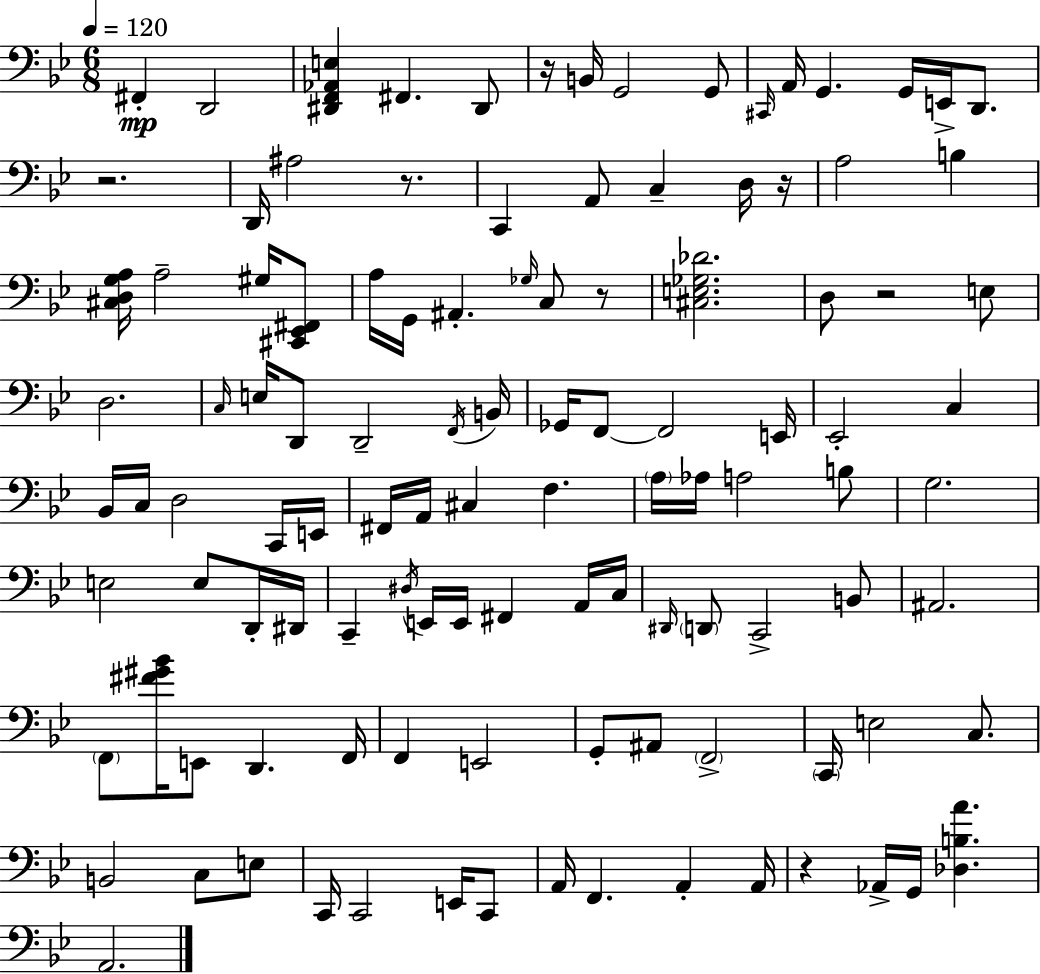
F#2/q D2/h [D#2,F2,Ab2,E3]/q F#2/q. D#2/e R/s B2/s G2/h G2/e {C#2/s} A2/s G2/q. G2/s E2/s D2/e. R/h. D2/s A#3/h R/e. C2/q A2/e C3/q D3/s R/s A3/h B3/q [C#3,D3,G3,A3]/s A3/h G#3/s [C#2,Eb2,F#2]/e A3/s G2/s A#2/q. {Gb3/s} C3/e R/e [C#3,E3,Gb3,Db4]/h. D3/e R/h E3/e D3/h. {C3/s} E3/s D2/e D2/h {F2/s} B2/s Gb2/s F2/e F2/h E2/s Eb2/h C3/q Bb2/s C3/s D3/h C2/s E2/s F#2/s A2/s C#3/q F3/q. A3/s Ab3/s A3/h B3/e G3/h. E3/h E3/e D2/s D#2/s C2/q {D#3/s} E2/s E2/s F#2/q A2/s C3/s {D#2/s} D2/e C2/h B2/e A#2/h. F2/e [F#4,G#4,Bb4]/s E2/e D2/q. F2/s F2/q E2/h G2/e A#2/e F2/h C2/s E3/h C3/e. B2/h C3/e E3/e C2/s C2/h E2/s C2/e A2/s F2/q. A2/q A2/s R/q Ab2/s G2/s [Db3,B3,A4]/q. A2/h.